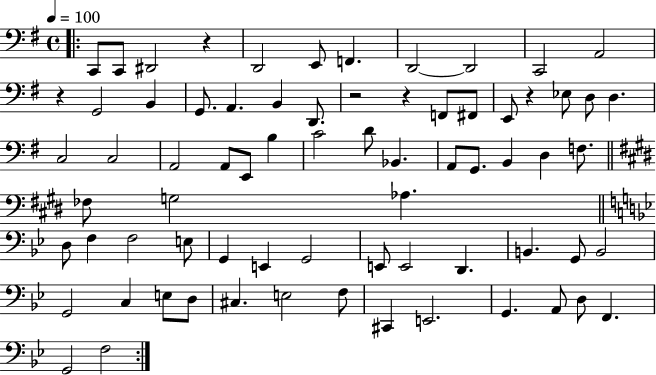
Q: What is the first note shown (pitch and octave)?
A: C2